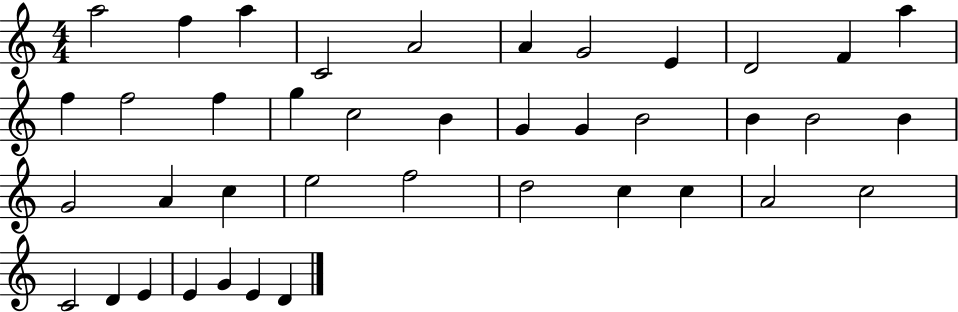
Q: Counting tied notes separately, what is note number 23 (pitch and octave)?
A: B4